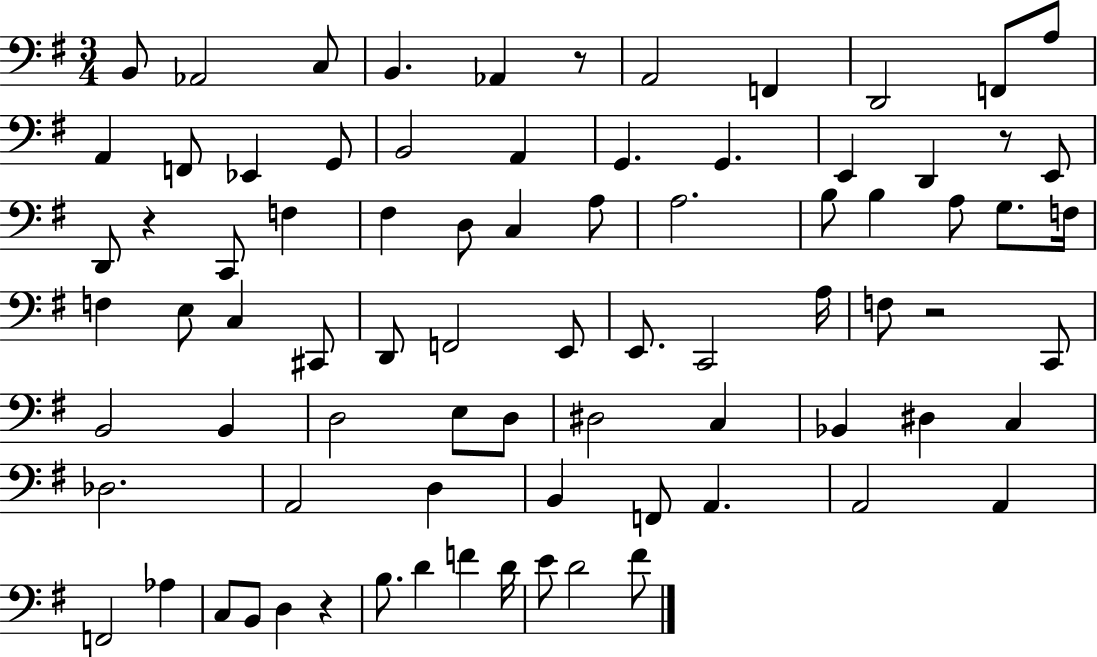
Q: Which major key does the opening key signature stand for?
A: G major